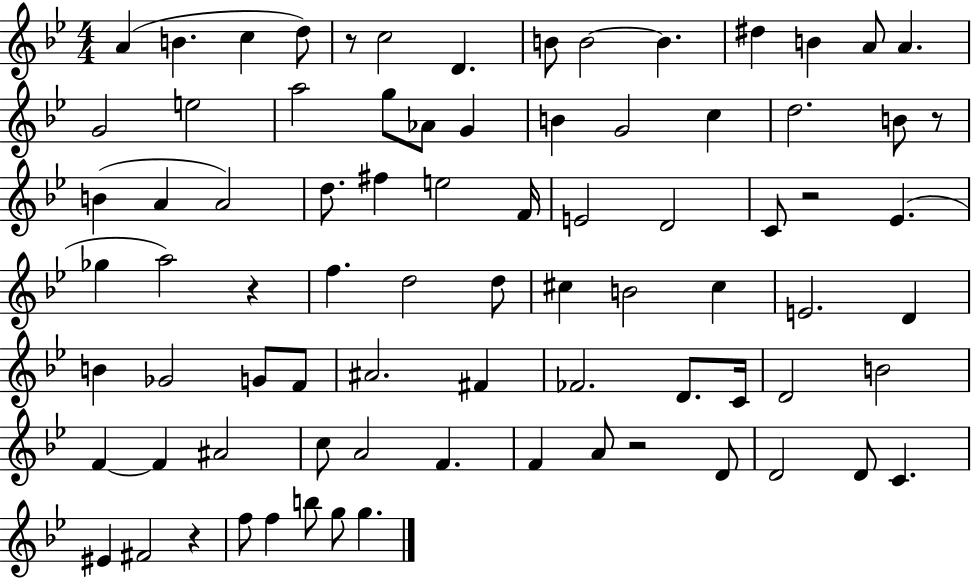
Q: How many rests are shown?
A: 6